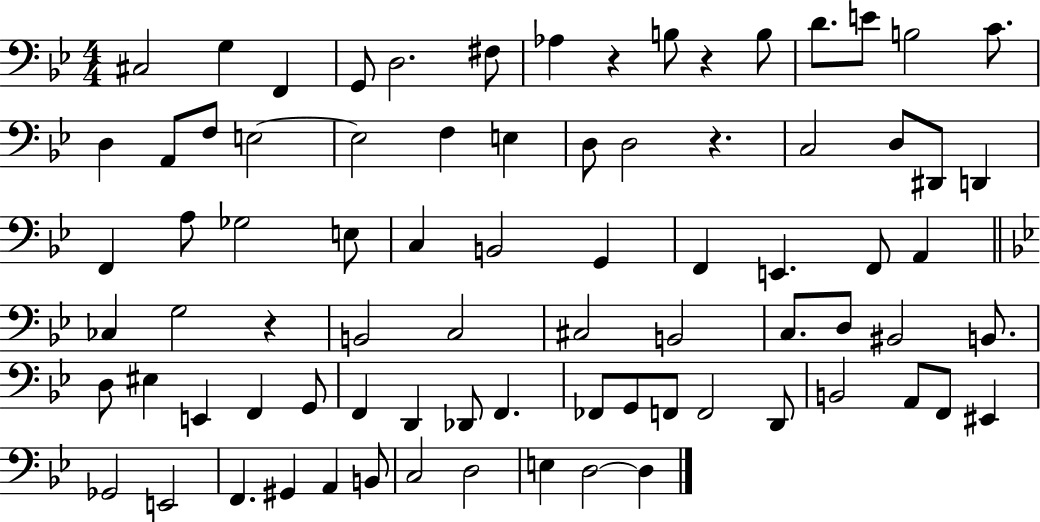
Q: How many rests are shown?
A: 4